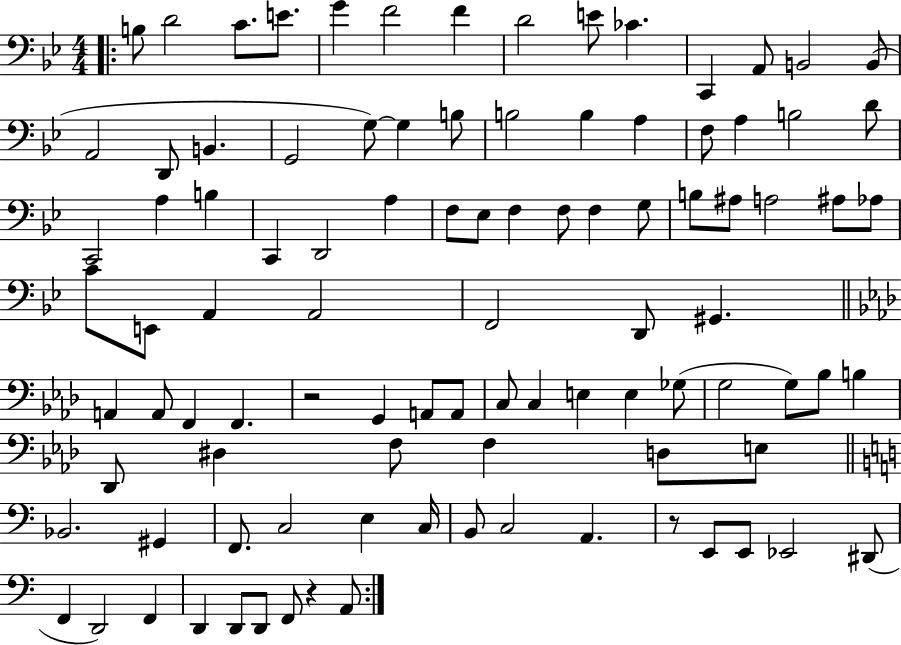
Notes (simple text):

B3/e D4/h C4/e. E4/e. G4/q F4/h F4/q D4/h E4/e Cb4/q. C2/q A2/e B2/h B2/e A2/h D2/e B2/q. G2/h G3/e G3/q B3/e B3/h B3/q A3/q F3/e A3/q B3/h D4/e C2/h A3/q B3/q C2/q D2/h A3/q F3/e Eb3/e F3/q F3/e F3/q G3/e B3/e A#3/e A3/h A#3/e Ab3/e C4/e E2/e A2/q A2/h F2/h D2/e G#2/q. A2/q A2/e F2/q F2/q. R/h G2/q A2/e A2/e C3/e C3/q E3/q E3/q Gb3/e G3/h G3/e Bb3/e B3/q Db2/e D#3/q F3/e F3/q D3/e E3/e Bb2/h. G#2/q F2/e. C3/h E3/q C3/s B2/e C3/h A2/q. R/e E2/e E2/e Eb2/h D#2/e F2/q D2/h F2/q D2/q D2/e D2/e F2/e R/q A2/e